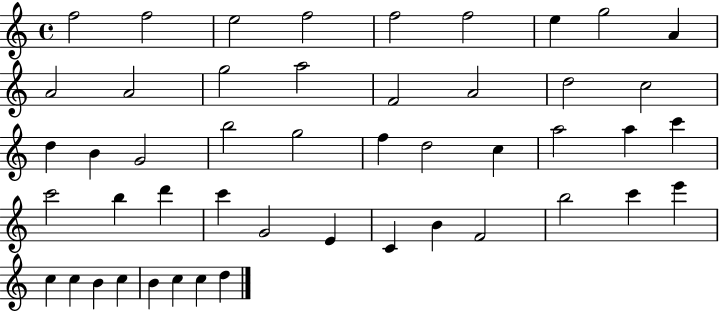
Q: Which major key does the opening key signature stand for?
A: C major